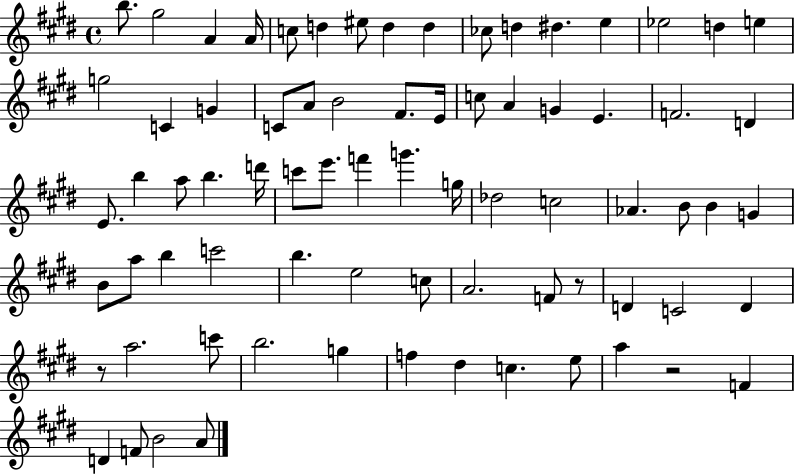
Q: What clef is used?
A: treble